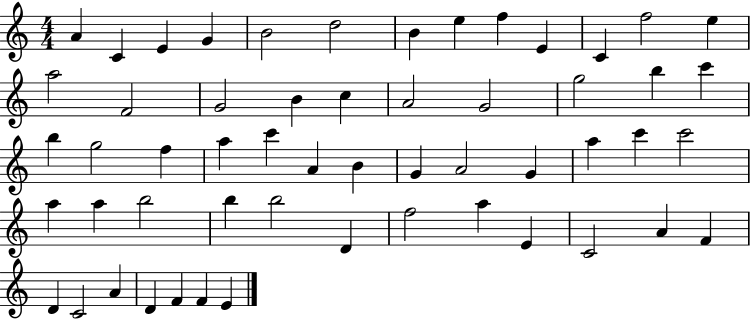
X:1
T:
M:4/4
L:1/8
K:C
A2 C2 E2 G2 | B4 d4 | B2 e2 f2 E2 | C2 f4 e2 |
a4 F4 | G4 B2 c2 | A4 G4 | g4 b2 c'2 |
b2 g4 f2 | a2 c'2 A2 B2 | G2 A4 G2 | a2 c'2 c'4 |
a2 a2 b4 | b2 b4 D2 | f4 a2 E2 | C4 A2 F2 |
D2 C4 A2 | D2 F2 F2 E2 |]